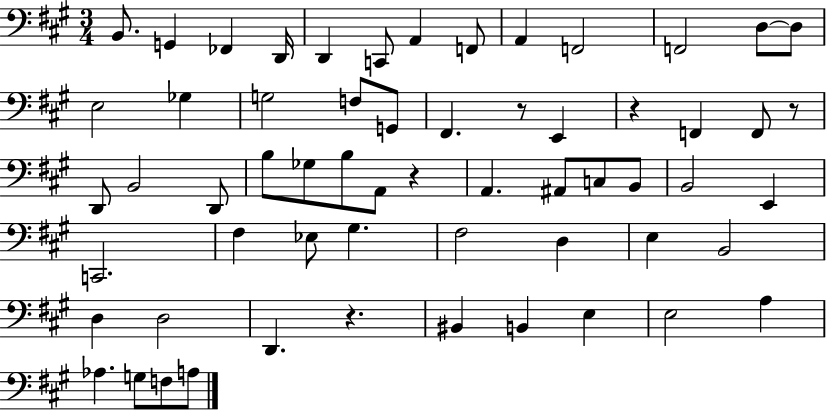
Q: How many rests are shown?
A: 5